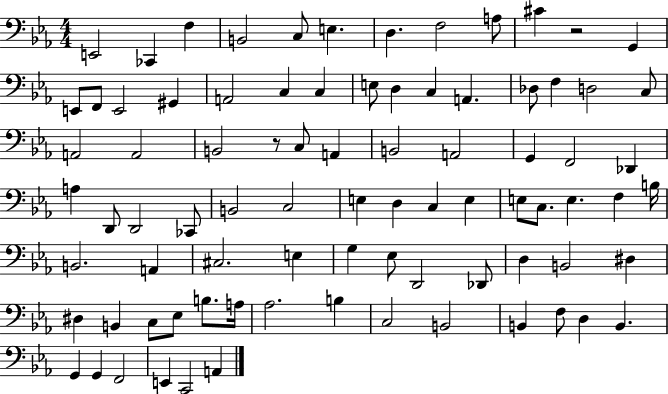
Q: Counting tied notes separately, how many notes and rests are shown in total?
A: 84